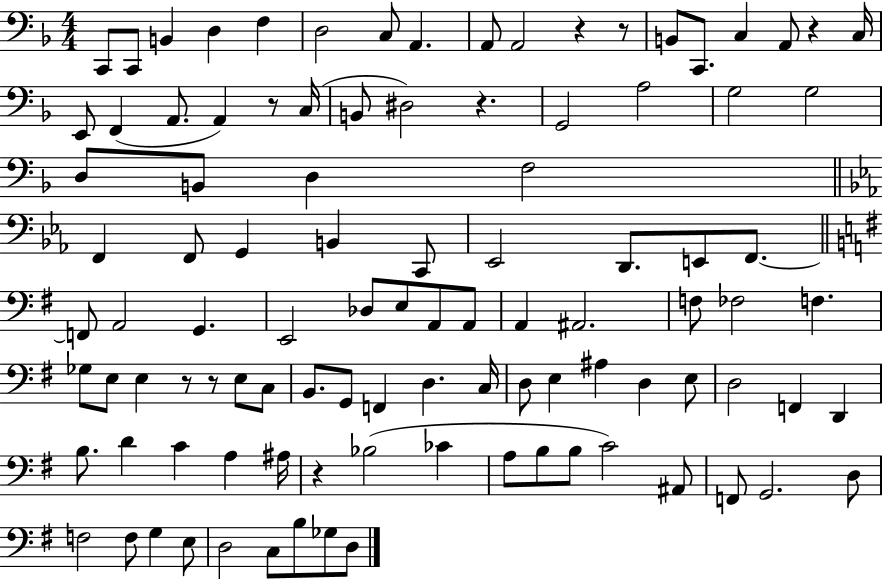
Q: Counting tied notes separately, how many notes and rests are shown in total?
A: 102